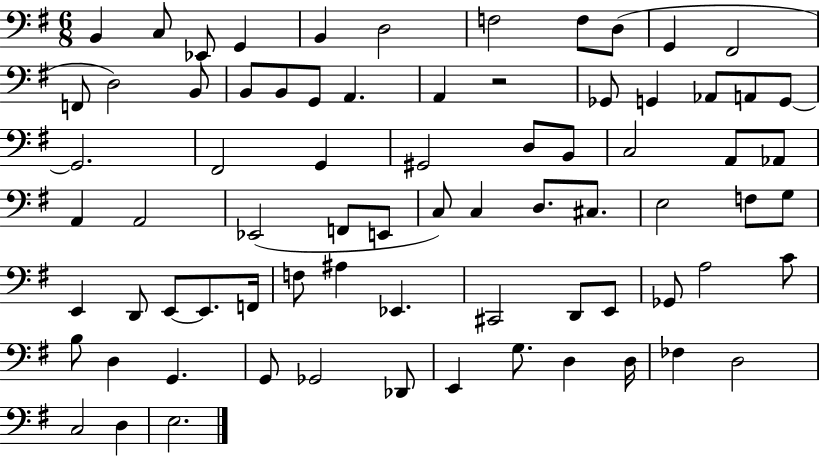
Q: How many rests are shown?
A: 1